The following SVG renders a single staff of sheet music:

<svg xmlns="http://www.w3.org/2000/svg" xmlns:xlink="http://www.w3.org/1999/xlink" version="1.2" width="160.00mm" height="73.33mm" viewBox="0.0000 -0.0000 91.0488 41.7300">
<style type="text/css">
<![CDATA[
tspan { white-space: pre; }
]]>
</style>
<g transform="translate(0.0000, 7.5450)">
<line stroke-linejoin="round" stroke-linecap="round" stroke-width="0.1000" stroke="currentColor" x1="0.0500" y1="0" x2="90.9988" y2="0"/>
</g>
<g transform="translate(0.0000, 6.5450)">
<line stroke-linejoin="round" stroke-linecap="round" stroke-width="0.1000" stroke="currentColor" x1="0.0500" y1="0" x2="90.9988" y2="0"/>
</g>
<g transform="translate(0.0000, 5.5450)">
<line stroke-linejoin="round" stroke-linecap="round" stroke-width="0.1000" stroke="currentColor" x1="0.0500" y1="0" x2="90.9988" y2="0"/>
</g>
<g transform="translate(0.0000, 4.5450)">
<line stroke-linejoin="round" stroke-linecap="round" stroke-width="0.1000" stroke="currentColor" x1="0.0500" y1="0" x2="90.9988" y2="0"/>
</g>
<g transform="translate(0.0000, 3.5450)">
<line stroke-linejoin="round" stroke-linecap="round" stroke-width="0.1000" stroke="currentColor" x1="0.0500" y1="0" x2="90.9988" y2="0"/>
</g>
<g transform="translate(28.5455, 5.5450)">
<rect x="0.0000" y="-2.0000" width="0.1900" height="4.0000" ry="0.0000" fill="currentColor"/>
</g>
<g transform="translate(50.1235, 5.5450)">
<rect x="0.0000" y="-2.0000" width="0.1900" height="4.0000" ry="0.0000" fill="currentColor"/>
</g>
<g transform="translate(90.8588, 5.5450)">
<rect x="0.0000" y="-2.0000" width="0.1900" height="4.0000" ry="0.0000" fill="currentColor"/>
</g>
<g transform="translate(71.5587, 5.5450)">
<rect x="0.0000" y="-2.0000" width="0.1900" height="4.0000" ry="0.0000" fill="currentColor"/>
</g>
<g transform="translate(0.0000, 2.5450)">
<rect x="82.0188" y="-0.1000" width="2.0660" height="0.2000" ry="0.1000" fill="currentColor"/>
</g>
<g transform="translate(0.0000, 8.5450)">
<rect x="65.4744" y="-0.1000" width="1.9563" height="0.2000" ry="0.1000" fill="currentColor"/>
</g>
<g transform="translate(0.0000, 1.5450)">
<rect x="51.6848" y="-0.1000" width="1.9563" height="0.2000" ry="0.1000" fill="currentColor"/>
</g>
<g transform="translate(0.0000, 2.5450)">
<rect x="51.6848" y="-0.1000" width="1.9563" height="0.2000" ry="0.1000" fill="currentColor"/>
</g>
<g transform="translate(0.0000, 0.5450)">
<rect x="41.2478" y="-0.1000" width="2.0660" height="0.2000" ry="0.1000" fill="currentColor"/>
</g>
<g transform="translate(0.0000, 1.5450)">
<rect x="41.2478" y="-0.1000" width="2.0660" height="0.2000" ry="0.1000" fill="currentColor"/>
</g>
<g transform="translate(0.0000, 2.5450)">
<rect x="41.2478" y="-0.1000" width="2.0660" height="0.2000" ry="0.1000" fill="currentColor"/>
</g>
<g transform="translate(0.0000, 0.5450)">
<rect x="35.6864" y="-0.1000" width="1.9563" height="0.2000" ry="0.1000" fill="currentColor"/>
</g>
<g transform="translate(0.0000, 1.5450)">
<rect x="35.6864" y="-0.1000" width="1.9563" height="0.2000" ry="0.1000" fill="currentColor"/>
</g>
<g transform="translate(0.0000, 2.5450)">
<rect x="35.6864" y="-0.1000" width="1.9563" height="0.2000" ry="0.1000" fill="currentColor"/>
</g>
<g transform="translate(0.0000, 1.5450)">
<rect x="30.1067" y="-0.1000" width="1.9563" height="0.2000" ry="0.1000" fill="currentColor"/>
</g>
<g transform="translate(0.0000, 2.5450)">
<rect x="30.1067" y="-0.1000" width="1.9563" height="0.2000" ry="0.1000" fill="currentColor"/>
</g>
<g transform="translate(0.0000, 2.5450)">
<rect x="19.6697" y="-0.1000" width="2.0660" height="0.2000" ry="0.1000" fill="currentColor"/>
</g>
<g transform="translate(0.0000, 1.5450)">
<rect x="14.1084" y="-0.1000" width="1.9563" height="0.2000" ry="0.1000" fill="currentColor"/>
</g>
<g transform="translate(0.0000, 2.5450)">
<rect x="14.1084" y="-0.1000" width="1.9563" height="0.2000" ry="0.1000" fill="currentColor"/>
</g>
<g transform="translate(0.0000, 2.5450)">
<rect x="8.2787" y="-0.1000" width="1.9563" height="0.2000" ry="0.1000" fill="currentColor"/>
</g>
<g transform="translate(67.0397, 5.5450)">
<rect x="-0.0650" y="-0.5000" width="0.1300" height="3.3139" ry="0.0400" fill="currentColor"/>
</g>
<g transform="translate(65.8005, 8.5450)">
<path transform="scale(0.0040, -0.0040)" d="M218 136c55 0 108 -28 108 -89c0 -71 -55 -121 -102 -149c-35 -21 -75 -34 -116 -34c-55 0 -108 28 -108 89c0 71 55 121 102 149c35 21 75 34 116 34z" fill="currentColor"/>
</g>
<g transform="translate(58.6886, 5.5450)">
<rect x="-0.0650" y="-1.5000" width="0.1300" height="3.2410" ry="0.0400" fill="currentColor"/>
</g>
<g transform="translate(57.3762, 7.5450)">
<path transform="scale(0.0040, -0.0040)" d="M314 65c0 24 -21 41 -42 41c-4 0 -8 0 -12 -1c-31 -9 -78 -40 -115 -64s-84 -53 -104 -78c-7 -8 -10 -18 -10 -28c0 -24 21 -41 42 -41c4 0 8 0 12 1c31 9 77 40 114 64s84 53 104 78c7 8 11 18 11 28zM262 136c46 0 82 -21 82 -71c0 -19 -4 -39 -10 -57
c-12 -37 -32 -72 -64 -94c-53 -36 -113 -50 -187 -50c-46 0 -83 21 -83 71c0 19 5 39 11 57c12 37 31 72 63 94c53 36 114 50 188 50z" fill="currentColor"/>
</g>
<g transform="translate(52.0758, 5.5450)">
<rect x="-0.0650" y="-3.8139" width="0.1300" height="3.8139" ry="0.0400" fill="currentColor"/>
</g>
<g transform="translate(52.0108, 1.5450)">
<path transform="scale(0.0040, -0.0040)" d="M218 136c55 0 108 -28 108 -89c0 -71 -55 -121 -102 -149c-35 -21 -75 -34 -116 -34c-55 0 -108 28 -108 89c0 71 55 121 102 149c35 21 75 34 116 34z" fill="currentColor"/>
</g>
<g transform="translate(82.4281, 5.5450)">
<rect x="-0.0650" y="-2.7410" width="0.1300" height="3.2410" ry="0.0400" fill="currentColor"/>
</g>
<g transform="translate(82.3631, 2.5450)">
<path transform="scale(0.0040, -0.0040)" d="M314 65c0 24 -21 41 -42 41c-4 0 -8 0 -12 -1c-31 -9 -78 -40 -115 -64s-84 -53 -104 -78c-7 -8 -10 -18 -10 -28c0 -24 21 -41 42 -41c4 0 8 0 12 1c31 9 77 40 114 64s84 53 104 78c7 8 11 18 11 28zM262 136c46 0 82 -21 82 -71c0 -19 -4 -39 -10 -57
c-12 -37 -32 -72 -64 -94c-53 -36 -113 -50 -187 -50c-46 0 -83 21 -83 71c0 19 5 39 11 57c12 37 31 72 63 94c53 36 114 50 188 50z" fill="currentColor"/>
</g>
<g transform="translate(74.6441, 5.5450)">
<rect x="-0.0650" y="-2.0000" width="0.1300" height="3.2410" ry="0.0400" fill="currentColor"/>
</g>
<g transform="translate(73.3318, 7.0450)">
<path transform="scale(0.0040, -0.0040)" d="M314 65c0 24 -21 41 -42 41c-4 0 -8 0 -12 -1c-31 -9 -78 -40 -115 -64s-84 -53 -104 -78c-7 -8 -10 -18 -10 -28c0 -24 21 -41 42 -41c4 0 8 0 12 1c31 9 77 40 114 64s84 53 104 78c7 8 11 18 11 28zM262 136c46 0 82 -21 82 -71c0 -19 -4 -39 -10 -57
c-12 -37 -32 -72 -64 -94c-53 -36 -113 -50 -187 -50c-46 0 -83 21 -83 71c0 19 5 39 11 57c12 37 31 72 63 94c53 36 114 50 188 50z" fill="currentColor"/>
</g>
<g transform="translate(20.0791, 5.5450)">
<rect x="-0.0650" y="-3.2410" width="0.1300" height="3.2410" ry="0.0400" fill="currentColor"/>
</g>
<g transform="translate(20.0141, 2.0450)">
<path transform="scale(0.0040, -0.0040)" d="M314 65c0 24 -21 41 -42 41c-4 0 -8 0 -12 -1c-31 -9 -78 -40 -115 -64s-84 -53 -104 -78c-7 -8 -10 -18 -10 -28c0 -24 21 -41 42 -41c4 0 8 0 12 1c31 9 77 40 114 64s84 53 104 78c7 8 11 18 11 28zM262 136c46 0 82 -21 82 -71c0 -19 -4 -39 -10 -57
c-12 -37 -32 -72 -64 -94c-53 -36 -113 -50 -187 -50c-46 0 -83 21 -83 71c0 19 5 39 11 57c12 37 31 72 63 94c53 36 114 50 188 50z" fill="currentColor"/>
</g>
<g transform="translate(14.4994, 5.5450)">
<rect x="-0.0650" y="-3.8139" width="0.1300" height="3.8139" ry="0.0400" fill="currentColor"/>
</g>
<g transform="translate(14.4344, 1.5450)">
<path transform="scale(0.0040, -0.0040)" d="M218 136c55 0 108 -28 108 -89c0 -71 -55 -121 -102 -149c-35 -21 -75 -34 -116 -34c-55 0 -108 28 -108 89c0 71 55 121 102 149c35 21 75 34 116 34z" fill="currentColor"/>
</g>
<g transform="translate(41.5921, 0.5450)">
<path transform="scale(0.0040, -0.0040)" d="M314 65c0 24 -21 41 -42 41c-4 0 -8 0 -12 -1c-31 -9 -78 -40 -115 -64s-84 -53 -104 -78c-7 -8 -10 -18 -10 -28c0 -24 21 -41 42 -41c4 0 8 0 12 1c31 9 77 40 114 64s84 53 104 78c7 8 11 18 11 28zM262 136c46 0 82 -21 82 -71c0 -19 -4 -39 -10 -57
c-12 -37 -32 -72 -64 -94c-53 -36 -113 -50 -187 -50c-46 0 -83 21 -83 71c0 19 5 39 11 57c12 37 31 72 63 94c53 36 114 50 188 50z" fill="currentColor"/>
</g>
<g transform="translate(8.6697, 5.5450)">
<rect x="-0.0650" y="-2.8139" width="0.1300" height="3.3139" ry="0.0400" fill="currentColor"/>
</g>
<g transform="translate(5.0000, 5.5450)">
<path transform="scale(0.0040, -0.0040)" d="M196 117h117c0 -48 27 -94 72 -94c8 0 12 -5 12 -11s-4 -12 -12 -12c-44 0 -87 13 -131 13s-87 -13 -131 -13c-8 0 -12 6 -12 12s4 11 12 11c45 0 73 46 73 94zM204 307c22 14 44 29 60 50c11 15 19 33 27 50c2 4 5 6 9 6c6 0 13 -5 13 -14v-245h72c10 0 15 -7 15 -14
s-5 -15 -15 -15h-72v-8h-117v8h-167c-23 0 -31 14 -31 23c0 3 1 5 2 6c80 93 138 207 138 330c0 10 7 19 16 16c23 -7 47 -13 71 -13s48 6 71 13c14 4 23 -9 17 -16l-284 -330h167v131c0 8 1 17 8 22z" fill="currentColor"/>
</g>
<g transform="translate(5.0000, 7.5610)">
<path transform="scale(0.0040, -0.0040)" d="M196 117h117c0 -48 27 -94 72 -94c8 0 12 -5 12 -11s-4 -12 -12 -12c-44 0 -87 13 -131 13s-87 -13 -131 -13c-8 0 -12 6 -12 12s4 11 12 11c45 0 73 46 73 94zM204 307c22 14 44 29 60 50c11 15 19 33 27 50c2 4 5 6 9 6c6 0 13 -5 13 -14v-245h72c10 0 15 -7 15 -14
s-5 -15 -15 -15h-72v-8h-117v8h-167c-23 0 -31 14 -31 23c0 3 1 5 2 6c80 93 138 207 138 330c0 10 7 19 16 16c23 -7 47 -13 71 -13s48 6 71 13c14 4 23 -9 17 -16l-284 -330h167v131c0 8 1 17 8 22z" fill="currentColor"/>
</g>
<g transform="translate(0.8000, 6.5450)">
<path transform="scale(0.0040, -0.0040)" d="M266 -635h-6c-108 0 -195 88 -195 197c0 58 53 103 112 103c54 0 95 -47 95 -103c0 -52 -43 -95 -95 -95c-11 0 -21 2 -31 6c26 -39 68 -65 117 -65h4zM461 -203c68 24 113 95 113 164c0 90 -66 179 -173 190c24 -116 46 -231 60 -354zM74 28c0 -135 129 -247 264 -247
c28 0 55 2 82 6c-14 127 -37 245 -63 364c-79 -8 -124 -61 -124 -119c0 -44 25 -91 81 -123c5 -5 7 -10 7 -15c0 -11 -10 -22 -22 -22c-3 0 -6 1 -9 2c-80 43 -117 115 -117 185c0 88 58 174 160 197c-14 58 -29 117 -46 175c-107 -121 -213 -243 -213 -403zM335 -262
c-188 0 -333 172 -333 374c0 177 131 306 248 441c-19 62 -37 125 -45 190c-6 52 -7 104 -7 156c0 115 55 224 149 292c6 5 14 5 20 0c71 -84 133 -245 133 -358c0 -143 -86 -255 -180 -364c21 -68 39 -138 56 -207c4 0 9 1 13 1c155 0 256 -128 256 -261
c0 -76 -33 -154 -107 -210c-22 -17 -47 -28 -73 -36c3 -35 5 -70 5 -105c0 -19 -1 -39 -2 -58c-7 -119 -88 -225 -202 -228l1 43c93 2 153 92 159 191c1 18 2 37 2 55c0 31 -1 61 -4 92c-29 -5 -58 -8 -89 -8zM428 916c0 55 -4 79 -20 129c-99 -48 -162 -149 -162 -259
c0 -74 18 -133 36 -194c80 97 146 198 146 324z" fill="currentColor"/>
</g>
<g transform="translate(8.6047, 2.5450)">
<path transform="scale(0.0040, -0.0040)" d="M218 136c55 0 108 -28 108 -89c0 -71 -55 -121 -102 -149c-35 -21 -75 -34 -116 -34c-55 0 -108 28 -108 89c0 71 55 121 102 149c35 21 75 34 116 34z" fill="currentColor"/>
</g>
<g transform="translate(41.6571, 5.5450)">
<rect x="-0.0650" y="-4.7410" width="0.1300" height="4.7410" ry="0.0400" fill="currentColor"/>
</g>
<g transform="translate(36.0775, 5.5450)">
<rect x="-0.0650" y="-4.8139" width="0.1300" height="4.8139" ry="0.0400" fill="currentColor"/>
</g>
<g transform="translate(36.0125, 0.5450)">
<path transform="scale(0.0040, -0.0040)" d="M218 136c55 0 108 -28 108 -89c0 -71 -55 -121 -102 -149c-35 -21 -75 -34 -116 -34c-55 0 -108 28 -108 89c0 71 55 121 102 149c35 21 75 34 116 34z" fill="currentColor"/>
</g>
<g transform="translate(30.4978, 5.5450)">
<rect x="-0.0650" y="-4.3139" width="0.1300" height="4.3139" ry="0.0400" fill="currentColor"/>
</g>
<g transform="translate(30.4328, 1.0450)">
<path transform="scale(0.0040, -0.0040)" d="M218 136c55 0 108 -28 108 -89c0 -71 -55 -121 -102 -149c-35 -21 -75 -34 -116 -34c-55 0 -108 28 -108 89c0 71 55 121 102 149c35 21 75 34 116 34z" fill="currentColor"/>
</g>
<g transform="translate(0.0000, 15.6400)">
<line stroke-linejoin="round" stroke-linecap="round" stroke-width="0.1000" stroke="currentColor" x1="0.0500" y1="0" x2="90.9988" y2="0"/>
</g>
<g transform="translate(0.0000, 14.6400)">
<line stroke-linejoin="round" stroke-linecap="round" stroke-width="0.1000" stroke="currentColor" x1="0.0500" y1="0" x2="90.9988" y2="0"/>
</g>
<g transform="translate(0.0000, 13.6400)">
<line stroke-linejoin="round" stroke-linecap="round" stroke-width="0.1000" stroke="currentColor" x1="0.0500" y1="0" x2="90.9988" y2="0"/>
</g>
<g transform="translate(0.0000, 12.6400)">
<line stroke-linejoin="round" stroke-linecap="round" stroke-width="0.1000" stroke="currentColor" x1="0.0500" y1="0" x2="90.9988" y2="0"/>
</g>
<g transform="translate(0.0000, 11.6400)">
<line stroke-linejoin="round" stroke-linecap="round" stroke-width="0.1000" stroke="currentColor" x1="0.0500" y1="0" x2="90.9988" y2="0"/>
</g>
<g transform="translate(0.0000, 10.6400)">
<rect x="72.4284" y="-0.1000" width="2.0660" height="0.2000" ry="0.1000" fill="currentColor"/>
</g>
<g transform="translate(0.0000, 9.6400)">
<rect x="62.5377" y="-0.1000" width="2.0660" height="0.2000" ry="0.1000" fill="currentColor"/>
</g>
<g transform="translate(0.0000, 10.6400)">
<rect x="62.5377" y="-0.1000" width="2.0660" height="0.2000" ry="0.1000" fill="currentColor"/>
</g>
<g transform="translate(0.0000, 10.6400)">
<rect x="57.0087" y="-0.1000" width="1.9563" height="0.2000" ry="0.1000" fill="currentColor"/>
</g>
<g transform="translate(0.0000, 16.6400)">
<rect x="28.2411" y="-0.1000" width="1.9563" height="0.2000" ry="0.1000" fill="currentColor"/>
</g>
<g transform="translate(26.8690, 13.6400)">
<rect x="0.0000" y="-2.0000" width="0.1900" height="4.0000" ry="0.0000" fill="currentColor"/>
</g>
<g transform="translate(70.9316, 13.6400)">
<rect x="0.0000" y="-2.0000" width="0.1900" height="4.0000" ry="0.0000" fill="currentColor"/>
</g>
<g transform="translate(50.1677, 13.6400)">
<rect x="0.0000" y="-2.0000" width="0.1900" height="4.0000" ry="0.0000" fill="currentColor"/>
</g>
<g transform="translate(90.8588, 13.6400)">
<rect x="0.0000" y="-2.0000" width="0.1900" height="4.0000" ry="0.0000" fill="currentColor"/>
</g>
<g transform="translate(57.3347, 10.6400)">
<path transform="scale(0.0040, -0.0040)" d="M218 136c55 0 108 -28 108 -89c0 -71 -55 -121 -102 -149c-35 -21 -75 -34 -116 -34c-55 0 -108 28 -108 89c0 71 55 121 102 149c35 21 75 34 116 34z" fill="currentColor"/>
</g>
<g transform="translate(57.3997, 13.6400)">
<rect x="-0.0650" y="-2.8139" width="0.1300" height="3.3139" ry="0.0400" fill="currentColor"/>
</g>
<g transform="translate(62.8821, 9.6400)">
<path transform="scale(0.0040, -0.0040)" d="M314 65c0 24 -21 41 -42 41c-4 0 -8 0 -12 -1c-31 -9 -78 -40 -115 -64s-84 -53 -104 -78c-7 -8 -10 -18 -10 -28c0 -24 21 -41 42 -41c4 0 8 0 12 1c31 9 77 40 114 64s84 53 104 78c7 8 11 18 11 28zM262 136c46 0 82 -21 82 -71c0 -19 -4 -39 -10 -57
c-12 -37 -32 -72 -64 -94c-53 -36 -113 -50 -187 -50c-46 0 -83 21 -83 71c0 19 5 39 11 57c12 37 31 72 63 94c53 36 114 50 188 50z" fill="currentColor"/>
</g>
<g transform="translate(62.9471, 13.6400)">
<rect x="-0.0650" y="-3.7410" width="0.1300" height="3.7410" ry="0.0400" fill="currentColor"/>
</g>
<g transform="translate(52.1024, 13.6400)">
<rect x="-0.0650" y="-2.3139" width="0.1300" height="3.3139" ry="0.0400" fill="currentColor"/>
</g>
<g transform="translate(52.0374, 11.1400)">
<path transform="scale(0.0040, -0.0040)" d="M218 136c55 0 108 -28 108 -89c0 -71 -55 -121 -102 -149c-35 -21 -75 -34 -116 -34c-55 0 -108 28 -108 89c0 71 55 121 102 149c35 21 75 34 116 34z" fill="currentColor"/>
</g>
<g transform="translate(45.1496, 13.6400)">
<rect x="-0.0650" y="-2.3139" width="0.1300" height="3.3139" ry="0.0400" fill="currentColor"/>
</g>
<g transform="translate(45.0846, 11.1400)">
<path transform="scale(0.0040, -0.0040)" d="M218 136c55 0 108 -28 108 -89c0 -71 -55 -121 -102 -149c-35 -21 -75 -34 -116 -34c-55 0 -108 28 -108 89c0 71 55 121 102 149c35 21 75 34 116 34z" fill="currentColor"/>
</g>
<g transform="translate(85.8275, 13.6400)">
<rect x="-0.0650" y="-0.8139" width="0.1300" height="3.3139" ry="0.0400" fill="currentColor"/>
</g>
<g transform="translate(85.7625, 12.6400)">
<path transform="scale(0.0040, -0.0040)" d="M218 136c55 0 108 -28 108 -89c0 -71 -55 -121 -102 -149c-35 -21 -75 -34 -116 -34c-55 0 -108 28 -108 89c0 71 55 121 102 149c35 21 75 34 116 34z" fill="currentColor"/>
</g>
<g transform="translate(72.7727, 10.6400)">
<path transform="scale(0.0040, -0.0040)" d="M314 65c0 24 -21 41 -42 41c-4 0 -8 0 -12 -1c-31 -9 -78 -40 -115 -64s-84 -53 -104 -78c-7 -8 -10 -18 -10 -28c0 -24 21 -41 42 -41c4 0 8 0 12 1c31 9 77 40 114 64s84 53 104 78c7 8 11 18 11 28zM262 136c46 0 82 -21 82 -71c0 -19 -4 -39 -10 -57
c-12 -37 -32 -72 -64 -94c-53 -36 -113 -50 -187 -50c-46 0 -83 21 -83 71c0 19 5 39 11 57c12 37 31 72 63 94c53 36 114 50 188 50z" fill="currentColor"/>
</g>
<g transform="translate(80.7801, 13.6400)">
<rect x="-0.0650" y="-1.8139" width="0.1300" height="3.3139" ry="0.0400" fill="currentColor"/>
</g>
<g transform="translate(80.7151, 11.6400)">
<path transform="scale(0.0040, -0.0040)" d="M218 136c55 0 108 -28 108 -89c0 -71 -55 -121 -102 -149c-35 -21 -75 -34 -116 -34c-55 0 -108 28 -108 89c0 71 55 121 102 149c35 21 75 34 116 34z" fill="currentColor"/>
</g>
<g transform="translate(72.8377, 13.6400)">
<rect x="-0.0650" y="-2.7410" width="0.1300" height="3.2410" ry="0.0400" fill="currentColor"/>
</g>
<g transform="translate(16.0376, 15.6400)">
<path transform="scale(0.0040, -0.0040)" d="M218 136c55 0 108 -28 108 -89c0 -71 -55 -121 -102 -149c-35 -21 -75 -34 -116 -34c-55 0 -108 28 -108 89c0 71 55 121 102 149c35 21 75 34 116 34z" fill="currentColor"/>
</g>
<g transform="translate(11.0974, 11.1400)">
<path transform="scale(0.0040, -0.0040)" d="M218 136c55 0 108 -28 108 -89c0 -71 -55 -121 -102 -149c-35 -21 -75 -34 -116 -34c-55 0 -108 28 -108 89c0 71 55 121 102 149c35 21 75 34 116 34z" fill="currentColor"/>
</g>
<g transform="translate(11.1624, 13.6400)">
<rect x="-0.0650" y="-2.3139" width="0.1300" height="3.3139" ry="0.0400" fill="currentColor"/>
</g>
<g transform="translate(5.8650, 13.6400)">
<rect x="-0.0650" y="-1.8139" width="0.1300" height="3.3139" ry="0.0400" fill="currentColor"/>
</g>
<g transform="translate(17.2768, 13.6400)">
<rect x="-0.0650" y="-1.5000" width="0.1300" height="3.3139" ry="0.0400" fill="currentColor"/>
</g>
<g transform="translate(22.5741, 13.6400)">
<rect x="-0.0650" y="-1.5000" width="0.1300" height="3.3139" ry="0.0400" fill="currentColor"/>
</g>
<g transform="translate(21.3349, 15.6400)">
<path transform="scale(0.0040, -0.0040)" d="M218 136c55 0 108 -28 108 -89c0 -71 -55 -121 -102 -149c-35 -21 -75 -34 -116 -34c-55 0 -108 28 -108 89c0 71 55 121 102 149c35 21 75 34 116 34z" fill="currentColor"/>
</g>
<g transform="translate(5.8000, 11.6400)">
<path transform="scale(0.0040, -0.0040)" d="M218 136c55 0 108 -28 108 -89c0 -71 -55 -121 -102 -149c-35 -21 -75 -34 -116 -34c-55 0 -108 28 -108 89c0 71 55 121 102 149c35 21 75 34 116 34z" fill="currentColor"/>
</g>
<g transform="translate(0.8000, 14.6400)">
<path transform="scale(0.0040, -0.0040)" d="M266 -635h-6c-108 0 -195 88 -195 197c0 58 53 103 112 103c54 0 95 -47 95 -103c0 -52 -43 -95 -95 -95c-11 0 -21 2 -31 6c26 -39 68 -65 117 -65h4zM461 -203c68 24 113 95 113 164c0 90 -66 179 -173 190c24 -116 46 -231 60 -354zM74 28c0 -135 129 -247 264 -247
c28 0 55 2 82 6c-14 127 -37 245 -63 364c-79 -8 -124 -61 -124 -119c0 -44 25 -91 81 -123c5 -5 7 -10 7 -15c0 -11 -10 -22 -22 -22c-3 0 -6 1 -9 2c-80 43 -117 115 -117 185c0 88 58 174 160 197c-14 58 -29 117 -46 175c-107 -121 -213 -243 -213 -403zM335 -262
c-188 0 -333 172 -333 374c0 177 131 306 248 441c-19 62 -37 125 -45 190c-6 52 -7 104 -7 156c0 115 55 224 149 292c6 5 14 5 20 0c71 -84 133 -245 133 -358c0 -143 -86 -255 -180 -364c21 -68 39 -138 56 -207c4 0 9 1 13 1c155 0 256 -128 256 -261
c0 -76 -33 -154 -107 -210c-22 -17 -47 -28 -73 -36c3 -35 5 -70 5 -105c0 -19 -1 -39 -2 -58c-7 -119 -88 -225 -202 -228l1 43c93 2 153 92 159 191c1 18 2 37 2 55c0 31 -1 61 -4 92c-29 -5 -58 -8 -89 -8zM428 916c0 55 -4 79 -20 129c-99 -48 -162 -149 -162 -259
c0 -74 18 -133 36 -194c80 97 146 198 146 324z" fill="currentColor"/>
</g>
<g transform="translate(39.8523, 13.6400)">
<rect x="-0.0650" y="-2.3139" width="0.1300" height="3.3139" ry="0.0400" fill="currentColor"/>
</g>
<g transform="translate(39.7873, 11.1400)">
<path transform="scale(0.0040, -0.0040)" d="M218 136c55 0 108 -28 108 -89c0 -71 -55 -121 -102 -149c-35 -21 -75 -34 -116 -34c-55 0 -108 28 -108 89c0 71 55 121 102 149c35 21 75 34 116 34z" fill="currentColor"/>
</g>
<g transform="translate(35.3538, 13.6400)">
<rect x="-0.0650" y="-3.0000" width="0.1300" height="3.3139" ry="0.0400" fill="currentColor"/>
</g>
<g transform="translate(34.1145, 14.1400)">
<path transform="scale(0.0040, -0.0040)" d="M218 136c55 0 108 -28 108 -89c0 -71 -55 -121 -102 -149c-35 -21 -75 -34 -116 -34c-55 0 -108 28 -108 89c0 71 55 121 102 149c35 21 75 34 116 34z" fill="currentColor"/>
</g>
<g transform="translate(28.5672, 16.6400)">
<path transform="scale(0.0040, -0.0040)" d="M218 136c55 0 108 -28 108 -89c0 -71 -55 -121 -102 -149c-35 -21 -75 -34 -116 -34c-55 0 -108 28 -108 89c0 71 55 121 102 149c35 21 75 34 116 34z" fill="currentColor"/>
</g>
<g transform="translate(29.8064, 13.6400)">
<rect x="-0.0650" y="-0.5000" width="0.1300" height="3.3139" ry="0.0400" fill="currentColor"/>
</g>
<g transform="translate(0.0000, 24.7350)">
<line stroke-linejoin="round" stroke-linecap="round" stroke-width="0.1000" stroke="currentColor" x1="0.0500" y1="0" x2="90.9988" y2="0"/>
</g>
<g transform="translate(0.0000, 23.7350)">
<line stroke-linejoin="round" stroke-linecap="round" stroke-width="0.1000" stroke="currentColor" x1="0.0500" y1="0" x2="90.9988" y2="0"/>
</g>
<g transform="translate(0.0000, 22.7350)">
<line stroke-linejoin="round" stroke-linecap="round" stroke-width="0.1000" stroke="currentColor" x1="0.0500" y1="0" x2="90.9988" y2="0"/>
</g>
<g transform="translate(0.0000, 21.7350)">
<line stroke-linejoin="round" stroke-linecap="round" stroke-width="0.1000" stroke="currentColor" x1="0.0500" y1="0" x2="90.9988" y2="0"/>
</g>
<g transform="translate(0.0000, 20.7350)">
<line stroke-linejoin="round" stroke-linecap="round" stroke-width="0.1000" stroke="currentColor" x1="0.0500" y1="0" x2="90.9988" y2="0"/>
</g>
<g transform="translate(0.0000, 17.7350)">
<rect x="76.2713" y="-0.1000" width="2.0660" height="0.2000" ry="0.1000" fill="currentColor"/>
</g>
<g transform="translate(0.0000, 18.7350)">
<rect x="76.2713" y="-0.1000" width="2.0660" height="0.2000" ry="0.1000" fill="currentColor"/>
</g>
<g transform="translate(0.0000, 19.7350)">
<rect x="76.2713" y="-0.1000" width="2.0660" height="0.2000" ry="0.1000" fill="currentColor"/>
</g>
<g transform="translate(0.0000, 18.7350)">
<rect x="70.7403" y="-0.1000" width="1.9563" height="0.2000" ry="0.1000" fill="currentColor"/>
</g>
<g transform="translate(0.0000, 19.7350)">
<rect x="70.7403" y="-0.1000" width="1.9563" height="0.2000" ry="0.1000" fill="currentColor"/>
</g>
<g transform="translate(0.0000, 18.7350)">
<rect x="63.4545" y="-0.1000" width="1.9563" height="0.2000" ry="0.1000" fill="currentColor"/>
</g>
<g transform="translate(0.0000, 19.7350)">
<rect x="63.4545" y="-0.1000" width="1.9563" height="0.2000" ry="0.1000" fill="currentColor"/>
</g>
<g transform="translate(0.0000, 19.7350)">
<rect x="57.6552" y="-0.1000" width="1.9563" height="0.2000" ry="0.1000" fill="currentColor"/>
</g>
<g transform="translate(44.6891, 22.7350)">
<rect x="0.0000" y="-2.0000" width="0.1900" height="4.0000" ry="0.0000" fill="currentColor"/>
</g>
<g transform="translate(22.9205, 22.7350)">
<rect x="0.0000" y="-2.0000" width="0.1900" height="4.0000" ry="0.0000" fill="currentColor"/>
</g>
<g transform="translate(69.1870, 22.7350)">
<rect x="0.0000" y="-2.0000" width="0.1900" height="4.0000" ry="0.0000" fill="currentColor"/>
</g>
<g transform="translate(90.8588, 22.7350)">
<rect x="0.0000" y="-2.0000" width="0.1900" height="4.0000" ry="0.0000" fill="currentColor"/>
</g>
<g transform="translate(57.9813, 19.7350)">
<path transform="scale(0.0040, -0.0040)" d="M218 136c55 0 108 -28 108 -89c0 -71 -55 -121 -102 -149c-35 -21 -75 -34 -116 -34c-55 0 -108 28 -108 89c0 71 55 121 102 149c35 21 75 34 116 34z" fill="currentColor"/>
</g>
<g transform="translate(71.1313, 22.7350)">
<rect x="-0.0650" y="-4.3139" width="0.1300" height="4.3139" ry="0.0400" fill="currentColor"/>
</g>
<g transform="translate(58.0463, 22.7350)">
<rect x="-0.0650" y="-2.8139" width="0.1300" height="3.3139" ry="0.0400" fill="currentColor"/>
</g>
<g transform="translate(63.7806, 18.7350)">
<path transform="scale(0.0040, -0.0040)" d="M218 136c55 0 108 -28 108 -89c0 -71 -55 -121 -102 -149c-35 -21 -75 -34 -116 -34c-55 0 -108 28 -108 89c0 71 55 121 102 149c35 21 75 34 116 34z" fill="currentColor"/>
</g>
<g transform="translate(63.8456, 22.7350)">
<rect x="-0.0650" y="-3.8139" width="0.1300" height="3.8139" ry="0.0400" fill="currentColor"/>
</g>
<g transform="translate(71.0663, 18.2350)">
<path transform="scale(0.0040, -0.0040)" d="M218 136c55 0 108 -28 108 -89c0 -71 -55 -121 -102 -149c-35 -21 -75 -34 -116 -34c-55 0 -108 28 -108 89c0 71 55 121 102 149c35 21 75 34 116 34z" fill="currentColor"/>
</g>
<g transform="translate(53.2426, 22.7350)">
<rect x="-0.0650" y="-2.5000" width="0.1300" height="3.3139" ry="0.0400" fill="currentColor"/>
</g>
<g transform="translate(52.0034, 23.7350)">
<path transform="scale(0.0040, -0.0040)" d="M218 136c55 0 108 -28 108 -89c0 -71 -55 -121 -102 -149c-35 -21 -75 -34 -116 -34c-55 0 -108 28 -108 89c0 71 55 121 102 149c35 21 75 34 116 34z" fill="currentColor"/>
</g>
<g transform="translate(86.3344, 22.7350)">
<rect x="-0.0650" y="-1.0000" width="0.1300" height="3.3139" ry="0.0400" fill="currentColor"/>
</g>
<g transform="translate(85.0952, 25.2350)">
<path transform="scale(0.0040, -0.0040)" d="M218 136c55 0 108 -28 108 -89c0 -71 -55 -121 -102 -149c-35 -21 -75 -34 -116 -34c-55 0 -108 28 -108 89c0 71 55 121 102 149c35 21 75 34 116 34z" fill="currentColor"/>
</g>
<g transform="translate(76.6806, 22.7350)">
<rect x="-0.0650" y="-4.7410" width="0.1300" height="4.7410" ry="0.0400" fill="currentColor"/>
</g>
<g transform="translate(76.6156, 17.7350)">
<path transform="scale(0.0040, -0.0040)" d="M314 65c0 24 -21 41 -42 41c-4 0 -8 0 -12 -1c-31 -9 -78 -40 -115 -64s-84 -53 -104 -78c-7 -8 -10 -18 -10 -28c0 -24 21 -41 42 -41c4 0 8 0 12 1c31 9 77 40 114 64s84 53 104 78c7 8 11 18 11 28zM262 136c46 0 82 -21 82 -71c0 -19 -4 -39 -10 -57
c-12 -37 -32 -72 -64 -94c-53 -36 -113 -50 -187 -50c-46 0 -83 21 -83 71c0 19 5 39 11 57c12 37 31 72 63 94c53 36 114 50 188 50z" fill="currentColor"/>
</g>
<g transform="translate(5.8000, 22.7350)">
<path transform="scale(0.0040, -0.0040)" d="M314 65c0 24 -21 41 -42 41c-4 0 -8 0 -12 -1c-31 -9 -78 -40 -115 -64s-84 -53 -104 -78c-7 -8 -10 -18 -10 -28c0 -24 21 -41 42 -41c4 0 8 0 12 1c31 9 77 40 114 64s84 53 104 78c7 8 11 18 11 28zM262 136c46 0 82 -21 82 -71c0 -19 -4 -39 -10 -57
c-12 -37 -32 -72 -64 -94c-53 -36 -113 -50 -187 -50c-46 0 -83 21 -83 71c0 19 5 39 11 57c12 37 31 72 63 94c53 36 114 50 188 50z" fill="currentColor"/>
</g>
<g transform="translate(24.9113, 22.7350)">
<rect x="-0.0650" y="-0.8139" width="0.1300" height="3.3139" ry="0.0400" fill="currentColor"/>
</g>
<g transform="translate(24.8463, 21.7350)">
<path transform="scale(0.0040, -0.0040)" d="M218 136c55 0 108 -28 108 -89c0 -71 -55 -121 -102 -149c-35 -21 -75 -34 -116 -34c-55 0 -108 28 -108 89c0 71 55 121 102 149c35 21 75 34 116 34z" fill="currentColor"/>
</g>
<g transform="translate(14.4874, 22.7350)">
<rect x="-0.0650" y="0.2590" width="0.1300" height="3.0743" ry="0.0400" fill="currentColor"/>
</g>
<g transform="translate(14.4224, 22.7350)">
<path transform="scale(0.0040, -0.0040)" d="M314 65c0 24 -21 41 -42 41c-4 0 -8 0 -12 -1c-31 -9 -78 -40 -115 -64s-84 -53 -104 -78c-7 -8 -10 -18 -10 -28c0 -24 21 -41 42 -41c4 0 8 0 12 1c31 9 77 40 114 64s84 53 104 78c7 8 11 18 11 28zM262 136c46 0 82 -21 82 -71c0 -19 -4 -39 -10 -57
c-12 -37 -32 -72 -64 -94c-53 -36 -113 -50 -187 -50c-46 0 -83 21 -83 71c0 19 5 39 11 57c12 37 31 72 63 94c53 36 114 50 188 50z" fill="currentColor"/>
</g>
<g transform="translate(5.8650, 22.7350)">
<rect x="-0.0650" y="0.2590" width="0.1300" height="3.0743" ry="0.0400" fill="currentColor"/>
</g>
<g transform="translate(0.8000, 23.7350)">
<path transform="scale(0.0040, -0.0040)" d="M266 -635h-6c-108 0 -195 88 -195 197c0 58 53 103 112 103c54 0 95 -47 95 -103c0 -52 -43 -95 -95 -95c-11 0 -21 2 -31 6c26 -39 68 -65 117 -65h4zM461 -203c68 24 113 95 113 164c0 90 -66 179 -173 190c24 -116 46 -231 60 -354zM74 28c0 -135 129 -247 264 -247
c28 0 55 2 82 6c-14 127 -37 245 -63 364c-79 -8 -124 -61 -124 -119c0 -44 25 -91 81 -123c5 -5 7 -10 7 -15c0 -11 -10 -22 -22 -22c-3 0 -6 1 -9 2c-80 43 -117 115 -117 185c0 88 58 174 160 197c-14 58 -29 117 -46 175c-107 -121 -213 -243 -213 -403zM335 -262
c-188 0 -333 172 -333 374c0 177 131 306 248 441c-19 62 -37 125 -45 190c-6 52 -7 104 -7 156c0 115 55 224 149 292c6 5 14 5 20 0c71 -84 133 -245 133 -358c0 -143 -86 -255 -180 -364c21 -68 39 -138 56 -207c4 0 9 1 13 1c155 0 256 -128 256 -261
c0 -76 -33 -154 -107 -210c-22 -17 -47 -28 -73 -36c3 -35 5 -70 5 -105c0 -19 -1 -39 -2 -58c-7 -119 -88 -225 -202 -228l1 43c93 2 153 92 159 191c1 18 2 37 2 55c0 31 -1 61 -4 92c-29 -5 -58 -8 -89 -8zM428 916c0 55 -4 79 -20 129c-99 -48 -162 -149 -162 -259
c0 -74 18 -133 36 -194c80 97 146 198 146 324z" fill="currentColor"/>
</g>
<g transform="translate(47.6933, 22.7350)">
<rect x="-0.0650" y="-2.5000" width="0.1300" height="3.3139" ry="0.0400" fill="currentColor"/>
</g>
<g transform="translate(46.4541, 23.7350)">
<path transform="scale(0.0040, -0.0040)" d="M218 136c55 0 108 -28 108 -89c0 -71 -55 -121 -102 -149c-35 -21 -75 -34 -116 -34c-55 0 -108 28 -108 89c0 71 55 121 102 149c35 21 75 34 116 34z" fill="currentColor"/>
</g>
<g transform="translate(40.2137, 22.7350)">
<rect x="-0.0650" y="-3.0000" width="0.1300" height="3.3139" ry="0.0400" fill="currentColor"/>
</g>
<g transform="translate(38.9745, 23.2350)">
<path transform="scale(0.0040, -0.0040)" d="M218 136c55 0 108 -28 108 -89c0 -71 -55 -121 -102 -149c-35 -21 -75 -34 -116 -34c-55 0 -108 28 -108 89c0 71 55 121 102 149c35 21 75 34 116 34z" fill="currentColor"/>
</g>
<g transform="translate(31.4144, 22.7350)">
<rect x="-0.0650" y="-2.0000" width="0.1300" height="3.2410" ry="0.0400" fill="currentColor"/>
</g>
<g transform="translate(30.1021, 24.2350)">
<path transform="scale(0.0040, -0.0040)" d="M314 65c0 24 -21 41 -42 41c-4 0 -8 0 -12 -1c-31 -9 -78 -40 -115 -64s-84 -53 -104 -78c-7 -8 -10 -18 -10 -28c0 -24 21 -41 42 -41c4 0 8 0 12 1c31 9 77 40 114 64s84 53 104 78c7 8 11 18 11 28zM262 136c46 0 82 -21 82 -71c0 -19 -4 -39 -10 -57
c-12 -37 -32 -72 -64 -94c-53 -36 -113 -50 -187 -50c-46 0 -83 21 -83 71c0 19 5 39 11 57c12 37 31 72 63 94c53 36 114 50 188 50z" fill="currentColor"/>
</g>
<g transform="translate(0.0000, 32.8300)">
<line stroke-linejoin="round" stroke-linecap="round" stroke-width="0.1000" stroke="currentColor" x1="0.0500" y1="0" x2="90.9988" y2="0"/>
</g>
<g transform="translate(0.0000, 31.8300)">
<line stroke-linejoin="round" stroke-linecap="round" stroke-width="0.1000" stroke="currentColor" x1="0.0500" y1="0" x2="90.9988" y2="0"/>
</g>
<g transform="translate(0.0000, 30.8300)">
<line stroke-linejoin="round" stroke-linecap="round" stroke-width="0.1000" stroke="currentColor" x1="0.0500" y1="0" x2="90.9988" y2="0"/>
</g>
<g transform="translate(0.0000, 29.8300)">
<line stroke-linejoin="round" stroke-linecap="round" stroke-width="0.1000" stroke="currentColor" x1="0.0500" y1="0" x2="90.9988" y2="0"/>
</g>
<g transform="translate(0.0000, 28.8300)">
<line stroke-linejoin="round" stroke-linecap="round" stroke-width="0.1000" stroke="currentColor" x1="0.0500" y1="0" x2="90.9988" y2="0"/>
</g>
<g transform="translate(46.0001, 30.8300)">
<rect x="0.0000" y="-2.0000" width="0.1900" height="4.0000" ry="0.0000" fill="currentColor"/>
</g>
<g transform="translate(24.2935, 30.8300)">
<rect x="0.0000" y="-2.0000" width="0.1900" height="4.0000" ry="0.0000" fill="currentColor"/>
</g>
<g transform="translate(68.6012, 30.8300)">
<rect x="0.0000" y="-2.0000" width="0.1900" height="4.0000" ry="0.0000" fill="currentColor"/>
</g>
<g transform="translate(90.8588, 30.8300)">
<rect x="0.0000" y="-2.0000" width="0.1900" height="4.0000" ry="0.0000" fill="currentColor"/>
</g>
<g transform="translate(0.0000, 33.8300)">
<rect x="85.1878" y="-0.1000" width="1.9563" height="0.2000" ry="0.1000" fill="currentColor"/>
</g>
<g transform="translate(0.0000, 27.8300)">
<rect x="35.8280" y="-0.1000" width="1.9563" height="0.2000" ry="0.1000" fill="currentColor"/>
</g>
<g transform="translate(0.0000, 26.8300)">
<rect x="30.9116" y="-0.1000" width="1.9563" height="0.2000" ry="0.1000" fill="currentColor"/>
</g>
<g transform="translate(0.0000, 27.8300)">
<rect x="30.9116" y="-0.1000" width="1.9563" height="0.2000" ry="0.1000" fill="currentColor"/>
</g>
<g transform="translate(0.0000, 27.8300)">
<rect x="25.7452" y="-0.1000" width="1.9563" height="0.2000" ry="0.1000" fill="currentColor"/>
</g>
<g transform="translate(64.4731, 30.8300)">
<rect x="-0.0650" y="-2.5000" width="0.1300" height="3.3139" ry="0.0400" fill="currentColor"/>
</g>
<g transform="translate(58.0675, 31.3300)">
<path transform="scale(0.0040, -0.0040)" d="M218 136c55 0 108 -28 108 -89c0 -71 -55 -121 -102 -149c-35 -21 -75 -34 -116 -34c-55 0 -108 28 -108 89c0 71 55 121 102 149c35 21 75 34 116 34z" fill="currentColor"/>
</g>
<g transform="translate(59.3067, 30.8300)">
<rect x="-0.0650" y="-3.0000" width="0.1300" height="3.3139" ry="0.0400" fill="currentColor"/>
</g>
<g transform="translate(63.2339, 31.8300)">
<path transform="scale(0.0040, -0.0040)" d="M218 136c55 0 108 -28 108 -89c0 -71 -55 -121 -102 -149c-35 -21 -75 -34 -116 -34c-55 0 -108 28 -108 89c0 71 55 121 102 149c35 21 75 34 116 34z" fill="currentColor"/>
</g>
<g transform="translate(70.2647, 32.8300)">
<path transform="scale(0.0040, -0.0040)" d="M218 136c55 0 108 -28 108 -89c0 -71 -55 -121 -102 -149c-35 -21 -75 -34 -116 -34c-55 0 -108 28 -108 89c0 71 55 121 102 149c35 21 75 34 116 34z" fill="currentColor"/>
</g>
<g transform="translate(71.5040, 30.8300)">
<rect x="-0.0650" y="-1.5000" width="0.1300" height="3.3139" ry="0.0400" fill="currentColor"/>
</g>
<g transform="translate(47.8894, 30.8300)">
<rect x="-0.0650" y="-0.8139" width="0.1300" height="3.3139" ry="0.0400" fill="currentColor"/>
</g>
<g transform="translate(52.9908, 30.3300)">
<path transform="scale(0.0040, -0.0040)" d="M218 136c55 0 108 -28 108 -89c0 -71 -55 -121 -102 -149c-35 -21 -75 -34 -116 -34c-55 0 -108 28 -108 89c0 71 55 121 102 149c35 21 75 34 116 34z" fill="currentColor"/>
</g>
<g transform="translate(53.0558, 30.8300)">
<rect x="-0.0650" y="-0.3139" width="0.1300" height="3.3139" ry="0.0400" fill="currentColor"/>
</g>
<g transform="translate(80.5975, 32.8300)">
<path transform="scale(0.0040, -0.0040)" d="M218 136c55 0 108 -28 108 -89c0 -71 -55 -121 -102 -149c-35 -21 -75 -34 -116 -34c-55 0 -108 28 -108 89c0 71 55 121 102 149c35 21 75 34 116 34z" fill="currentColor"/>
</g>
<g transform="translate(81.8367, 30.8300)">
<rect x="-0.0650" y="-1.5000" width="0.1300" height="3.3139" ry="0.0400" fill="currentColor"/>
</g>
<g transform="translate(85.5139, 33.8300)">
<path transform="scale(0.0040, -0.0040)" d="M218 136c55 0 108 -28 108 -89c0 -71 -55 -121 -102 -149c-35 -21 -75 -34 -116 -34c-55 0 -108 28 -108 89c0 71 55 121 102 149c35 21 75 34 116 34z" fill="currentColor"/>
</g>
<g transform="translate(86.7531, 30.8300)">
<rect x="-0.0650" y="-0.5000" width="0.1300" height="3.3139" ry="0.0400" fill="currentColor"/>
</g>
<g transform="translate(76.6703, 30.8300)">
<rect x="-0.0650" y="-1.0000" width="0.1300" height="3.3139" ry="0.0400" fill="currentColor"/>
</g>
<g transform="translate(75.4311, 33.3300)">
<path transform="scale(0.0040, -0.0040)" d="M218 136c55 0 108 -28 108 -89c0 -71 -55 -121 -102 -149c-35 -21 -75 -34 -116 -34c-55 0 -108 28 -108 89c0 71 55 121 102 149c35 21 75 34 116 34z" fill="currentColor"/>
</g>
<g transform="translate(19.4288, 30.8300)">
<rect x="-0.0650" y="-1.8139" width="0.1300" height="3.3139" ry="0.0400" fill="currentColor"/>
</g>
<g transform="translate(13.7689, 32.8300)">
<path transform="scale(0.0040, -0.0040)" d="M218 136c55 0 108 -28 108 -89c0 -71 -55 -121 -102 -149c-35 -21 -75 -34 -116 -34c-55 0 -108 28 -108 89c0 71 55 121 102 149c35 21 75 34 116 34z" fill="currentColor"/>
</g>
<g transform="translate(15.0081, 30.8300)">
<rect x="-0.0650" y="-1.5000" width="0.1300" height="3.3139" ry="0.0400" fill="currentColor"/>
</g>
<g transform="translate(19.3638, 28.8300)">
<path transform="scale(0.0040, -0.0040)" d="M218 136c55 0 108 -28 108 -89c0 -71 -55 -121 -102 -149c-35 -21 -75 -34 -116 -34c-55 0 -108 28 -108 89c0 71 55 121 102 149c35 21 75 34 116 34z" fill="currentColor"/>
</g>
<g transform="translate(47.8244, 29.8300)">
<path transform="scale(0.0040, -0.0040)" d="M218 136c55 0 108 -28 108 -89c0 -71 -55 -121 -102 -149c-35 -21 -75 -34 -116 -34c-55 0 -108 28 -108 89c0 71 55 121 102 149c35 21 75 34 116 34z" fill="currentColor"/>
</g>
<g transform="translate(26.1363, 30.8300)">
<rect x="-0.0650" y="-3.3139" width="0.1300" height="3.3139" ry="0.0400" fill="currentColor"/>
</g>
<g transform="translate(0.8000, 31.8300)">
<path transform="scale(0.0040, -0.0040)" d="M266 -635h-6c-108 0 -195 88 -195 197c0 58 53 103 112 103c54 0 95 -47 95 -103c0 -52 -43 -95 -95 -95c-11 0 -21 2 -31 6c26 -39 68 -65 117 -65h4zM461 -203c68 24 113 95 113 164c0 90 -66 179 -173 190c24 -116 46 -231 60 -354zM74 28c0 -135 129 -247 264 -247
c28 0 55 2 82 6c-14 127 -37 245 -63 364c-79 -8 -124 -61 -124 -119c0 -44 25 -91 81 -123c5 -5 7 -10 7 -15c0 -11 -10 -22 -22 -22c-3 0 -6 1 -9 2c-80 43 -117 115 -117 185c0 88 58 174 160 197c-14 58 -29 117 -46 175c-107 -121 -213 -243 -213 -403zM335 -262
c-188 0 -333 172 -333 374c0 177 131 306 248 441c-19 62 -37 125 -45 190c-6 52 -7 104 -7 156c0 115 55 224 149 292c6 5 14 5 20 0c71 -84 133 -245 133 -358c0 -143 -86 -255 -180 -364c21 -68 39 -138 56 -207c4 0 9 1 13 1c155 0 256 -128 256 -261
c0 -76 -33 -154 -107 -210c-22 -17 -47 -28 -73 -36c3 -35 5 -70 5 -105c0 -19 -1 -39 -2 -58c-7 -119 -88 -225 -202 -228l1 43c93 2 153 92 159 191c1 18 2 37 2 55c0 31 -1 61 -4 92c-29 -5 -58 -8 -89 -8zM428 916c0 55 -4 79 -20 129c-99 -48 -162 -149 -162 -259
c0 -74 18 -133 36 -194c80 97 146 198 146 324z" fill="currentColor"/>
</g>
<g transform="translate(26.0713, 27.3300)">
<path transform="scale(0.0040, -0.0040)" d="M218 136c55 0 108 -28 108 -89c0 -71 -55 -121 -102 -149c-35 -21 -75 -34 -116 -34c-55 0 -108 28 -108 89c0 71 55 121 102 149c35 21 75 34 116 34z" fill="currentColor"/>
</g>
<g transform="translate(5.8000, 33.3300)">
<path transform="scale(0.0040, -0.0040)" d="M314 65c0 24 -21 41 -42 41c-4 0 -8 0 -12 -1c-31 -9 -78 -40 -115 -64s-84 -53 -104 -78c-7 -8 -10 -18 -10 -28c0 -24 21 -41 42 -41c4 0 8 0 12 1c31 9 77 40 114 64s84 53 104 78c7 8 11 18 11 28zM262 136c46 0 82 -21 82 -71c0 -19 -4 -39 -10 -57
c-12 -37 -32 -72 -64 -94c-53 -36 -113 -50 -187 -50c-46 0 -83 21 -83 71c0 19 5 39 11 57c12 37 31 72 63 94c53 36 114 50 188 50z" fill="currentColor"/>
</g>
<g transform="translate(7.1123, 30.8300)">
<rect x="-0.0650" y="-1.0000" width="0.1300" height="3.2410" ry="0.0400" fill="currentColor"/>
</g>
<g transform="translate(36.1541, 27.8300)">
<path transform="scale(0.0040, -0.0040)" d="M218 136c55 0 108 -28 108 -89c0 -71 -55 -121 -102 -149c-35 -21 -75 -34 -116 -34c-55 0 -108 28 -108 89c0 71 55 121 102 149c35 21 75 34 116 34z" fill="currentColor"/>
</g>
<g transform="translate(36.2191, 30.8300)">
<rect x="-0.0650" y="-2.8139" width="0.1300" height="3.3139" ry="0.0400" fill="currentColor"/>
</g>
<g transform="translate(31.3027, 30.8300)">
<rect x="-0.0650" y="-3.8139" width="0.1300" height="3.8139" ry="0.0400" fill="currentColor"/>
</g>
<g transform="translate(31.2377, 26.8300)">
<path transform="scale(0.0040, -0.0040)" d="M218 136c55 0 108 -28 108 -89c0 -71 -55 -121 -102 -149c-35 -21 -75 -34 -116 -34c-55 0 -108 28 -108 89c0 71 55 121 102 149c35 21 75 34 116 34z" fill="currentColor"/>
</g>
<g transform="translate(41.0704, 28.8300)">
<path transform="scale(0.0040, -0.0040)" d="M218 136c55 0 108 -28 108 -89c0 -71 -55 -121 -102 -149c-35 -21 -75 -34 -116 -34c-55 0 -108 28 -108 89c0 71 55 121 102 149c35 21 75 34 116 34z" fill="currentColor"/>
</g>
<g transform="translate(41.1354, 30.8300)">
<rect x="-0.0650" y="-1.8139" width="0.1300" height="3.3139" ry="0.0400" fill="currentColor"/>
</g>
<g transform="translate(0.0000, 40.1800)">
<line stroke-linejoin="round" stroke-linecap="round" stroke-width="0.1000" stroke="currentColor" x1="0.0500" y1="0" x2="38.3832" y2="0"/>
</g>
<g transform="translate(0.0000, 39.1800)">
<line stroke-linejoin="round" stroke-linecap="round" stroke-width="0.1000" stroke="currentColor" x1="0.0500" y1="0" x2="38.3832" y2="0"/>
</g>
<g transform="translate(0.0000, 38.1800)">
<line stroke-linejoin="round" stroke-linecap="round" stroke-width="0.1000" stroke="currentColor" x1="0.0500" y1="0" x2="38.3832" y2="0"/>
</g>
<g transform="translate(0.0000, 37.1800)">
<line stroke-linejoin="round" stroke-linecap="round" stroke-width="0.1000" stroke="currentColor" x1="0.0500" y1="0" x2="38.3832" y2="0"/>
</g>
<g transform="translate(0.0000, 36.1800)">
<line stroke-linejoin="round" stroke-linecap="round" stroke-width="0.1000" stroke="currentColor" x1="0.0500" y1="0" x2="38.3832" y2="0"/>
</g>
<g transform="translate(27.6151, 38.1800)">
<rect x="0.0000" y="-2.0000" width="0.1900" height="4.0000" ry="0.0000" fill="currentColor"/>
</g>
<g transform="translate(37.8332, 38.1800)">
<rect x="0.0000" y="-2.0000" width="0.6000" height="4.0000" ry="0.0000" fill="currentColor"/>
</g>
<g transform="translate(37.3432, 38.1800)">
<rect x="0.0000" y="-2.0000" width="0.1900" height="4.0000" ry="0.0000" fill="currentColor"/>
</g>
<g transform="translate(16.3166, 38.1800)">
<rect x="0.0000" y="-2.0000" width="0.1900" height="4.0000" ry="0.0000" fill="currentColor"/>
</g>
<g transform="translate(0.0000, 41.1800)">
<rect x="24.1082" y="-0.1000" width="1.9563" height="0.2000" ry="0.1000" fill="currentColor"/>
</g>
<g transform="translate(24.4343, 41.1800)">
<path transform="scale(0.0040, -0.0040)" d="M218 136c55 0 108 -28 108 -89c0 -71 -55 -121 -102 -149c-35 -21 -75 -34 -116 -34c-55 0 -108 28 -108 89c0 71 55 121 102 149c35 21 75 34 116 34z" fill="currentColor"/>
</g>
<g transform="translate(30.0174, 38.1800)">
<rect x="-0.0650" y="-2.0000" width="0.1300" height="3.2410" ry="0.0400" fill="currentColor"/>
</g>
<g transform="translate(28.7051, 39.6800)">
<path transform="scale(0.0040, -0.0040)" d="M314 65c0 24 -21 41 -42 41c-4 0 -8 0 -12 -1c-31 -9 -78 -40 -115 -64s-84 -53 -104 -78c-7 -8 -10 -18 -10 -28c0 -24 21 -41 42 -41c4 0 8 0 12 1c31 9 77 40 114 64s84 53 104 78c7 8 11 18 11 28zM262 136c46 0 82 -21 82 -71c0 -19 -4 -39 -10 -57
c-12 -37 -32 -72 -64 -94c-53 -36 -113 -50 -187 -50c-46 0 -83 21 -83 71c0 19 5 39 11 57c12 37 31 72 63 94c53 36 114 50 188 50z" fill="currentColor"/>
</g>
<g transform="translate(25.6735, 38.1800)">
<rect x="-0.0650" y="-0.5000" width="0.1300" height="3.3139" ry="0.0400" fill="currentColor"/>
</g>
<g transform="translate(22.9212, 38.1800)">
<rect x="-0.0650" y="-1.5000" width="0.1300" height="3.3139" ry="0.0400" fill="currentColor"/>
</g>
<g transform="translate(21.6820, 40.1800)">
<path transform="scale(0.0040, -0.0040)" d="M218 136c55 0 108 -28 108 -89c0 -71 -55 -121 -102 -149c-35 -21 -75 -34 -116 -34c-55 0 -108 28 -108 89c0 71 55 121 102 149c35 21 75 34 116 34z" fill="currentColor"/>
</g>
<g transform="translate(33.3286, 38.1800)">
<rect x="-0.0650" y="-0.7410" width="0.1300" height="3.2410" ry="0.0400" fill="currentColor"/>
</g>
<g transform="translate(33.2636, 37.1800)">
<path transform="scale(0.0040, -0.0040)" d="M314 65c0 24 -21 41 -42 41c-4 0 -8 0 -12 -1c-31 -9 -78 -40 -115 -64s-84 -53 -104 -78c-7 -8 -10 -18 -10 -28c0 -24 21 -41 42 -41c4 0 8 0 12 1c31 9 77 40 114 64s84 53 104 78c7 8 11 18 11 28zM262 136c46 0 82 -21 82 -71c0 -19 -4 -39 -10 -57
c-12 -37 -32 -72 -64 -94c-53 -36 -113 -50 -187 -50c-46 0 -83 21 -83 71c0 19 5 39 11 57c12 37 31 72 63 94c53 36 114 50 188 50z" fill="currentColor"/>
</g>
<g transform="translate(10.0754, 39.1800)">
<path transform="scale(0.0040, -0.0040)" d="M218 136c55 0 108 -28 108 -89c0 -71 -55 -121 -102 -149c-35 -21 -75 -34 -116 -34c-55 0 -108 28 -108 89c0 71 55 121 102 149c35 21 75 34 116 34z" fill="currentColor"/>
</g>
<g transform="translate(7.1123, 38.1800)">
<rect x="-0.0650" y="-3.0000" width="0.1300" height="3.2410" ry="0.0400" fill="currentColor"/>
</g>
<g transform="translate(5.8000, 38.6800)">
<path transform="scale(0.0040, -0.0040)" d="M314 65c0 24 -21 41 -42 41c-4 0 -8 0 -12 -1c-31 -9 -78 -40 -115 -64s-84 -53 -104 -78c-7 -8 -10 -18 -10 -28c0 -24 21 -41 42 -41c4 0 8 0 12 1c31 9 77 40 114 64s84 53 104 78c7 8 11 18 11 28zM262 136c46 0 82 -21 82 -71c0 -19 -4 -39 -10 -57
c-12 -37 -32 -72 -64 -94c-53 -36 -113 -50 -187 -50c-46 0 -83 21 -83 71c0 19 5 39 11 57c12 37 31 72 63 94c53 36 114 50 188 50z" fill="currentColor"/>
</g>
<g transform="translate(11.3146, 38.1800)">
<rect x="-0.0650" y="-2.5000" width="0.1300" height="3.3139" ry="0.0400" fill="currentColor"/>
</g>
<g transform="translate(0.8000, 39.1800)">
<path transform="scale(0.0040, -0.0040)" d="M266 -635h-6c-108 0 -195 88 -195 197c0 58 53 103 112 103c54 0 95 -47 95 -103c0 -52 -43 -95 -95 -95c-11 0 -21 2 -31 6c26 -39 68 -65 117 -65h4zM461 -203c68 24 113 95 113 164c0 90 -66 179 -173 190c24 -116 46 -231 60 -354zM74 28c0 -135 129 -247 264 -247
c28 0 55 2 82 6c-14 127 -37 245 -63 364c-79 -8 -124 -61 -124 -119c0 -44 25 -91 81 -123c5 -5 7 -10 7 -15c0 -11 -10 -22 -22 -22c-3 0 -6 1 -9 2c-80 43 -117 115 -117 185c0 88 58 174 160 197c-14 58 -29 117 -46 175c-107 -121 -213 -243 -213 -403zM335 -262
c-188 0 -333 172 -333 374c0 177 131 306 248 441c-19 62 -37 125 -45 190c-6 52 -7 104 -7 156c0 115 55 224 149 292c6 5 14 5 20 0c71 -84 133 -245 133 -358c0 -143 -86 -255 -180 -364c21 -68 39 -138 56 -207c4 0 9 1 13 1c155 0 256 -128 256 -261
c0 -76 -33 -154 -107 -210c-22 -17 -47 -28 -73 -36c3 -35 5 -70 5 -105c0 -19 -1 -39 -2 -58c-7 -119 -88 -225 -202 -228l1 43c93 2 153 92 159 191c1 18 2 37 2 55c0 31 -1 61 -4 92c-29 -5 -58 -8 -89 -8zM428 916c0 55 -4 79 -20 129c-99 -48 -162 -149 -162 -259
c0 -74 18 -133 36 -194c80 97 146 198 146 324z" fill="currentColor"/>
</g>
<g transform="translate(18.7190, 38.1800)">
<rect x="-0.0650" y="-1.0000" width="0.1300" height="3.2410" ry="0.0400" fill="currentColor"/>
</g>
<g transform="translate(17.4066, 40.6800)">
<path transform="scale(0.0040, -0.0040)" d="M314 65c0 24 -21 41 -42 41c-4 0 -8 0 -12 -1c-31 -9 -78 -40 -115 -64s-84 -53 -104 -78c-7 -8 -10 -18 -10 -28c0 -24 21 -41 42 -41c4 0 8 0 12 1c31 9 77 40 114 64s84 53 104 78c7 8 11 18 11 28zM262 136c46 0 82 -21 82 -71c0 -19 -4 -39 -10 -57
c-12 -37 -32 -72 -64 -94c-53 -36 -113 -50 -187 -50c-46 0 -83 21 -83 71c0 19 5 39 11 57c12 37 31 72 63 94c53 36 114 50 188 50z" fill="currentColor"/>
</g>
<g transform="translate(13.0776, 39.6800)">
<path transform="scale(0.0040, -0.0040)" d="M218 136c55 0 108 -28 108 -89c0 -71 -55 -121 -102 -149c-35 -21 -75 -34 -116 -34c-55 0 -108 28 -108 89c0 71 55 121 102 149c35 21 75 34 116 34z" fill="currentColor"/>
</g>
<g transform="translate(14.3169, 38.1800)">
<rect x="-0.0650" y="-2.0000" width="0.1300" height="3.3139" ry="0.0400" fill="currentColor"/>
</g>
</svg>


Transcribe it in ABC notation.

X:1
T:
M:4/4
L:1/8
K:C
a2 c'2 b4 | d'2 e'2 e'4 | c'2 E4 C2 | F4 a4 |
f2 g2 E2 E2 | C2 A2 g2 g2 | g2 a2 c'4 | a4 f2 d2 |
B4 B4 | d2 F4 A2 | G2 G2 a2 c'2 | d'2 e'4 D2 |
D4 E2 f2 | b2 c'2 a2 f2 | d2 c2 A2 G2 | E2 D2 E2 C2 |
A4 G2 F2 | D4 E2 C2 | F4 d4 |]